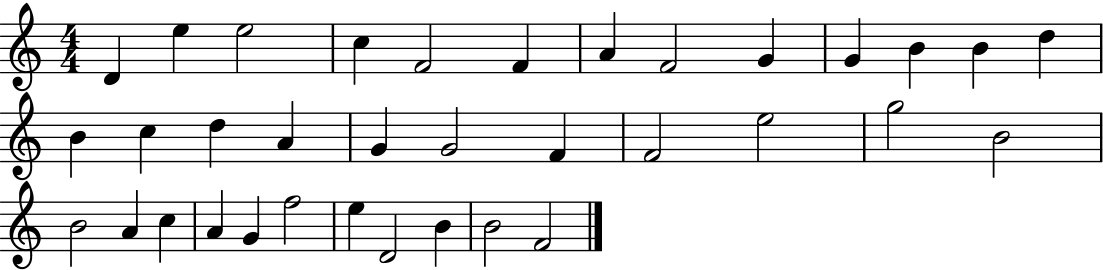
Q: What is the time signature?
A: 4/4